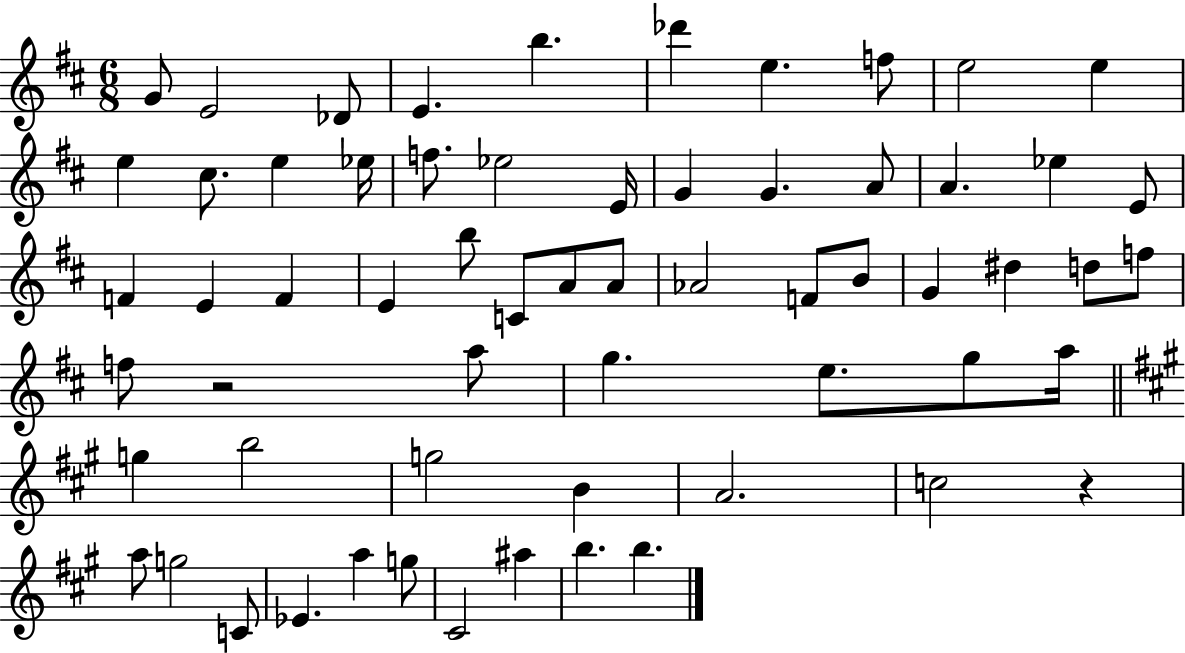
G4/e E4/h Db4/e E4/q. B5/q. Db6/q E5/q. F5/e E5/h E5/q E5/q C#5/e. E5/q Eb5/s F5/e. Eb5/h E4/s G4/q G4/q. A4/e A4/q. Eb5/q E4/e F4/q E4/q F4/q E4/q B5/e C4/e A4/e A4/e Ab4/h F4/e B4/e G4/q D#5/q D5/e F5/e F5/e R/h A5/e G5/q. E5/e. G5/e A5/s G5/q B5/h G5/h B4/q A4/h. C5/h R/q A5/e G5/h C4/e Eb4/q. A5/q G5/e C#4/h A#5/q B5/q. B5/q.